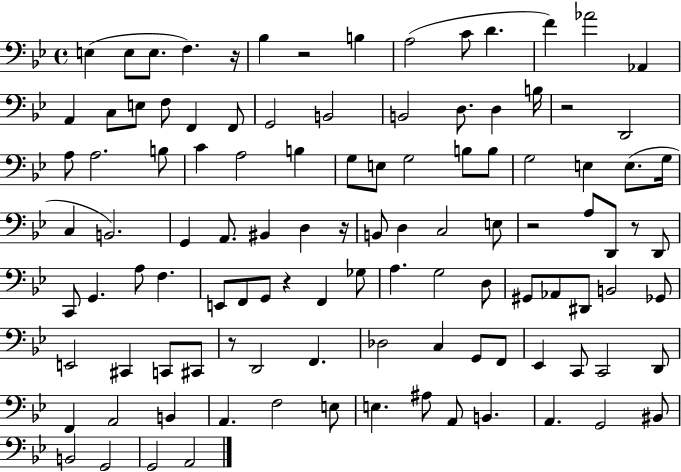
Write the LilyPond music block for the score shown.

{
  \clef bass
  \time 4/4
  \defaultTimeSignature
  \key bes \major
  e4( e8 e8. f4.) r16 | bes4 r2 b4 | a2( c'8 d'4. | f'4) aes'2 aes,4 | \break a,4 c8 e8 f8 f,4 f,8 | g,2 b,2 | b,2 d8. d4 b16 | r2 d,2 | \break a8 a2. b8 | c'4 a2 b4 | g8 e8 g2 b8 b8 | g2 e4 e8.( g16 | \break c4 b,2.) | g,4 a,8. bis,4 d4 r16 | b,8 d4 c2 e8 | r2 a8 d,8 r8 d,8 | \break c,8 g,4. a8 f4. | e,8 f,8 g,8 r4 f,4 ges8 | a4. g2 d8 | gis,8 aes,8 dis,8 b,2 ges,8 | \break e,2 cis,4 c,8 cis,8 | r8 d,2 f,4. | des2 c4 g,8 f,8 | ees,4 c,8 c,2 d,8 | \break f,4 a,2 b,4 | a,4. f2 e8 | e4. ais8 a,8 b,4. | a,4. g,2 bis,8 | \break b,2 g,2 | g,2 a,2 | \bar "|."
}